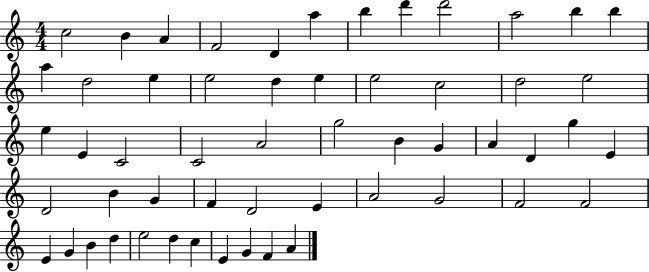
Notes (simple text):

C5/h B4/q A4/q F4/h D4/q A5/q B5/q D6/q D6/h A5/h B5/q B5/q A5/q D5/h E5/q E5/h D5/q E5/q E5/h C5/h D5/h E5/h E5/q E4/q C4/h C4/h A4/h G5/h B4/q G4/q A4/q D4/q G5/q E4/q D4/h B4/q G4/q F4/q D4/h E4/q A4/h G4/h F4/h F4/h E4/q G4/q B4/q D5/q E5/h D5/q C5/q E4/q G4/q F4/q A4/q